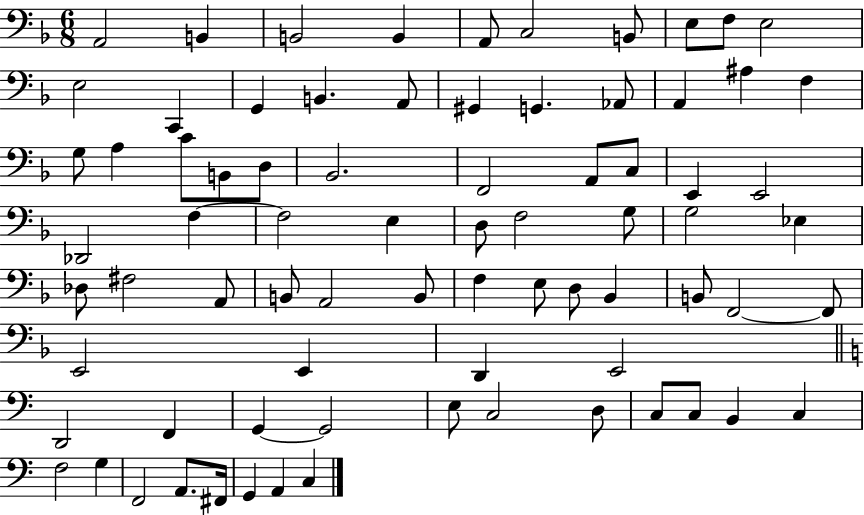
A2/h B2/q B2/h B2/q A2/e C3/h B2/e E3/e F3/e E3/h E3/h C2/q G2/q B2/q. A2/e G#2/q G2/q. Ab2/e A2/q A#3/q F3/q G3/e A3/q C4/e B2/e D3/e Bb2/h. F2/h A2/e C3/e E2/q E2/h Db2/h F3/q F3/h E3/q D3/e F3/h G3/e G3/h Eb3/q Db3/e F#3/h A2/e B2/e A2/h B2/e F3/q E3/e D3/e Bb2/q B2/e F2/h F2/e E2/h E2/q D2/q E2/h D2/h F2/q G2/q G2/h E3/e C3/h D3/e C3/e C3/e B2/q C3/q F3/h G3/q F2/h A2/e. F#2/s G2/q A2/q C3/q